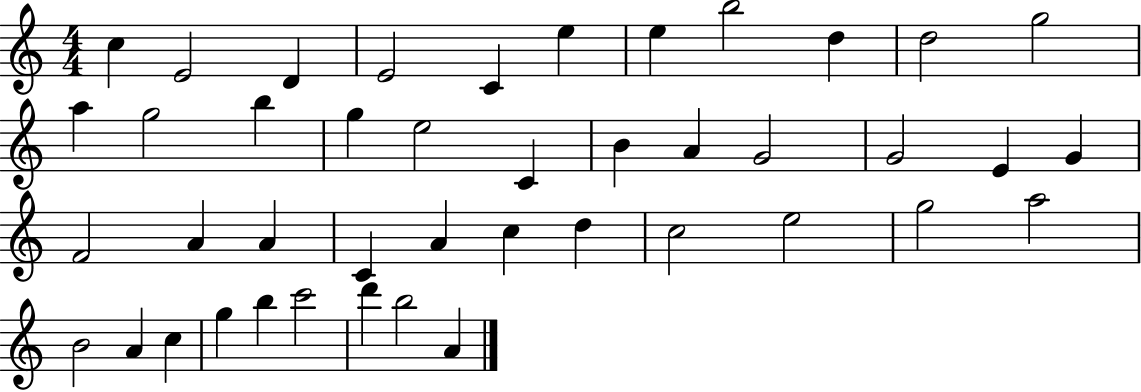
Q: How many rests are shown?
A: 0